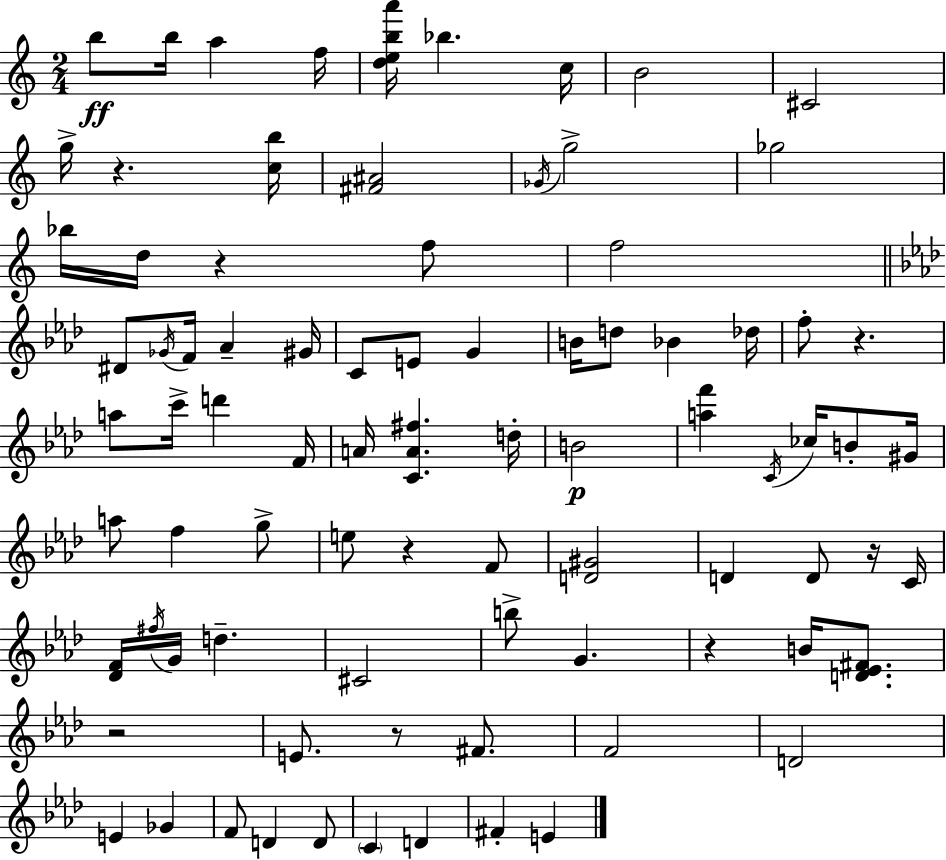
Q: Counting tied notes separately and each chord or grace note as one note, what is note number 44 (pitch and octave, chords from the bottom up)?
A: B4